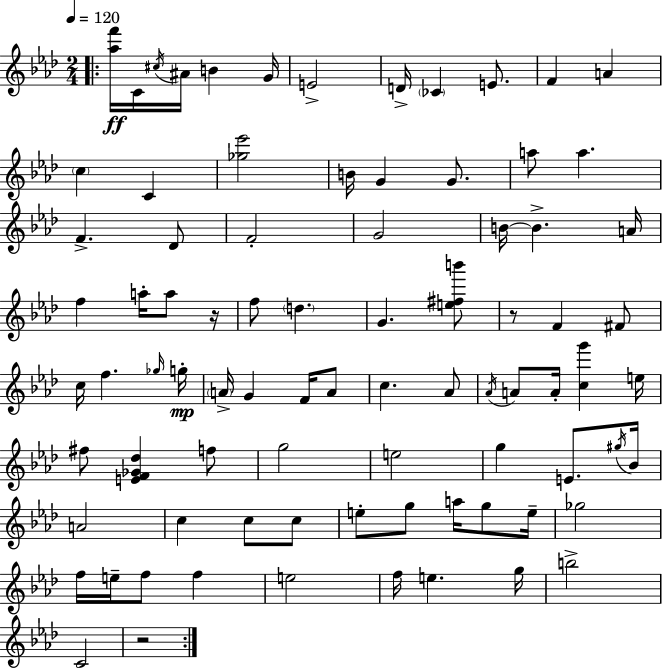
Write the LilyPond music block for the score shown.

{
  \clef treble
  \numericTimeSignature
  \time 2/4
  \key aes \major
  \tempo 4 = 120
  \repeat volta 2 { \bar ".|:" <aes'' f'''>16\ff c'16 \acciaccatura { cis''16 } ais'16 b'4 g'16 | e'2-> | d'16-> \parenthesize ces'4 e'8. | f'4 a'4 | \break \parenthesize c''4 c'4 | <ges'' ees'''>2 | b'16 g'4 g'8. | a''8 a''4. | \break f'4.-> des'8 | f'2-. | g'2 | b'16~ b'4.-> a'16 | \break f''4 a''16-. a''8 r16 | f''8 \parenthesize d''4. | g'4. <e'' fis'' b'''>8 | r8 f'4 fis'8 | \break c''16 f''4. \grace { ges''16 } g''16-.\mp | \parenthesize a'16-> g'4 f'16 a'8 | c''4. aes'8 | \acciaccatura { aes'16 } a'8 a'16-. <c'' g'''>4 e''16 | \break fis''8 <e' f' ges' des''>4 f''8 | g''2 | e''2 | g''4 e'8. \acciaccatura { gis''16 } bes'16 | \break a'2 | c''4 c''8 c''8 | e''8-. g''8 a''16 g''8 e''16-- | ges''2 | \break f''16 e''16-- f''8 f''4 | e''2 | f''16 e''4. g''16 | b''2-> | \break c'2 | r2 | }
}